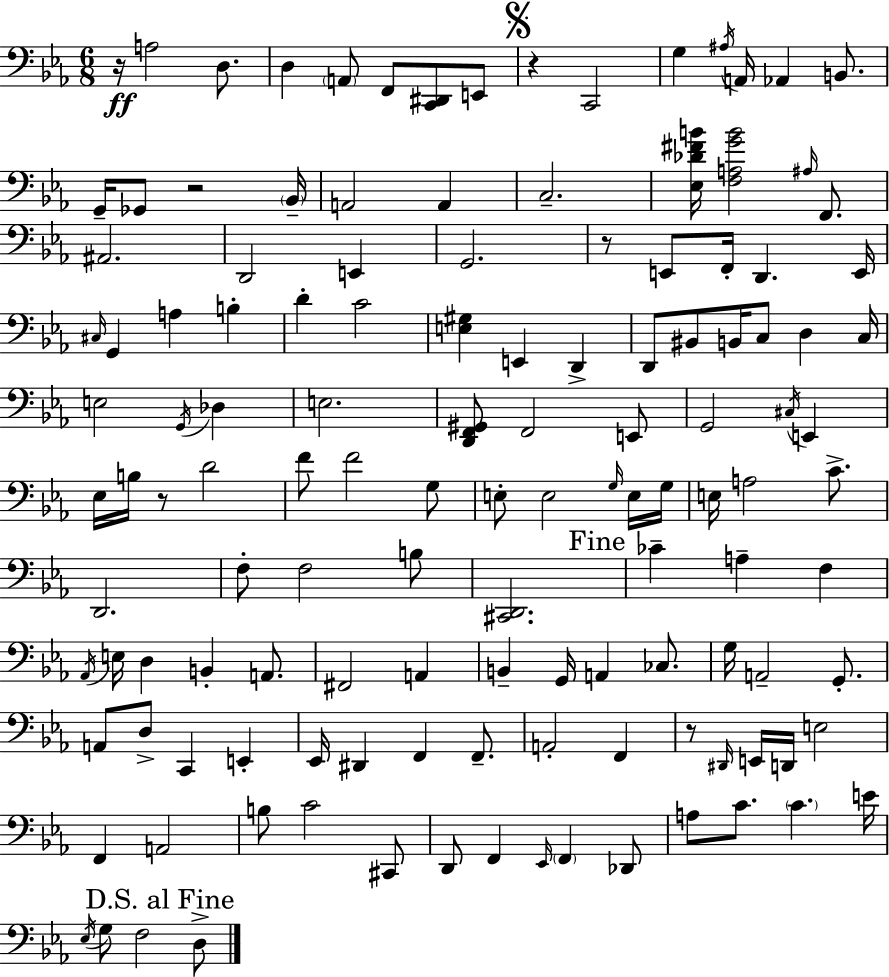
R/s A3/h D3/e. D3/q A2/e F2/e [C2,D#2]/e E2/e R/q C2/h G3/q {A#3/s} A2/s Ab2/q B2/e. G2/s Gb2/e R/h Bb2/s A2/h A2/q C3/h. [Eb3,Db4,F#4,B4]/s [F3,A3,G4,B4]/h {A#3/s} F2/e. A#2/h. D2/h E2/q G2/h. R/e E2/e F2/s D2/q. E2/s {C#3/s} G2/q A3/q B3/q D4/q C4/h [E3,G#3]/q E2/q D2/q D2/e B#2/e B2/s C3/e D3/q C3/s E3/h {G2/s} Db3/q E3/h. [D2,F2,G#2]/e F2/h E2/e G2/h {C#3/s} E2/q Eb3/s B3/s R/e D4/h F4/e F4/h G3/e E3/e E3/h {G3/s} E3/s G3/s E3/s A3/h C4/e. D2/h. F3/e F3/h B3/e [C#2,D2]/h. Cb4/q A3/q F3/q {Ab2/s} E3/s D3/q B2/q A2/e. F#2/h A2/q B2/q G2/s A2/q Cb3/e. G3/s A2/h G2/e. A2/e D3/e C2/q E2/q Eb2/s D#2/q F2/q F2/e. A2/h F2/q R/e {D#2/s} E2/s D2/s E3/h F2/q A2/h B3/e C4/h C#2/e D2/e F2/q {Eb2/s} F2/q Db2/e A3/e C4/e. C4/q. E4/s {Eb3/s} G3/e F3/h D3/e